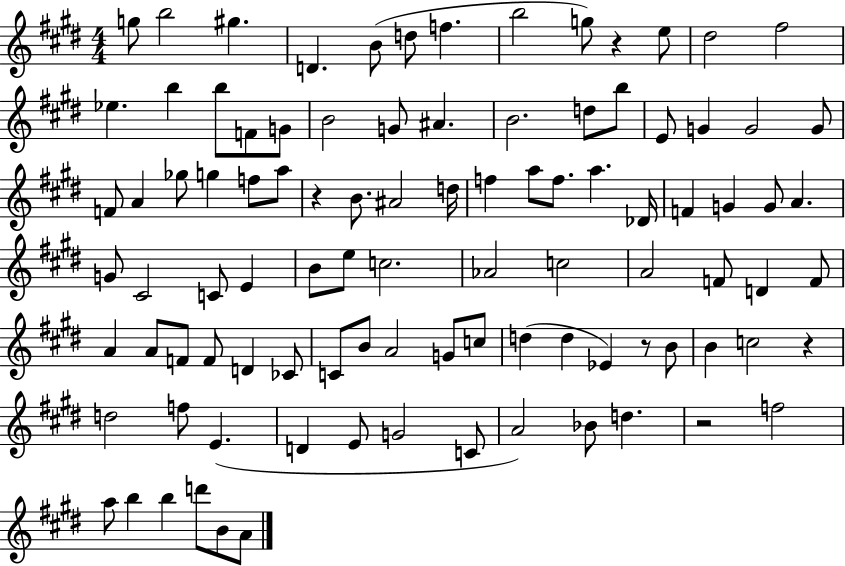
{
  \clef treble
  \numericTimeSignature
  \time 4/4
  \key e \major
  g''8 b''2 gis''4. | d'4. b'8( d''8 f''4. | b''2 g''8) r4 e''8 | dis''2 fis''2 | \break ees''4. b''4 b''8 f'8 g'8 | b'2 g'8 ais'4. | b'2. d''8 b''8 | e'8 g'4 g'2 g'8 | \break f'8 a'4 ges''8 g''4 f''8 a''8 | r4 b'8. ais'2 d''16 | f''4 a''8 f''8. a''4. des'16 | f'4 g'4 g'8 a'4. | \break g'8 cis'2 c'8 e'4 | b'8 e''8 c''2. | aes'2 c''2 | a'2 f'8 d'4 f'8 | \break a'4 a'8 f'8 f'8 d'4 ces'8 | c'8 b'8 a'2 g'8 c''8 | d''4( d''4 ees'4) r8 b'8 | b'4 c''2 r4 | \break d''2 f''8 e'4.( | d'4 e'8 g'2 c'8 | a'2) bes'8 d''4. | r2 f''2 | \break a''8 b''4 b''4 d'''8 b'8 a'8 | \bar "|."
}